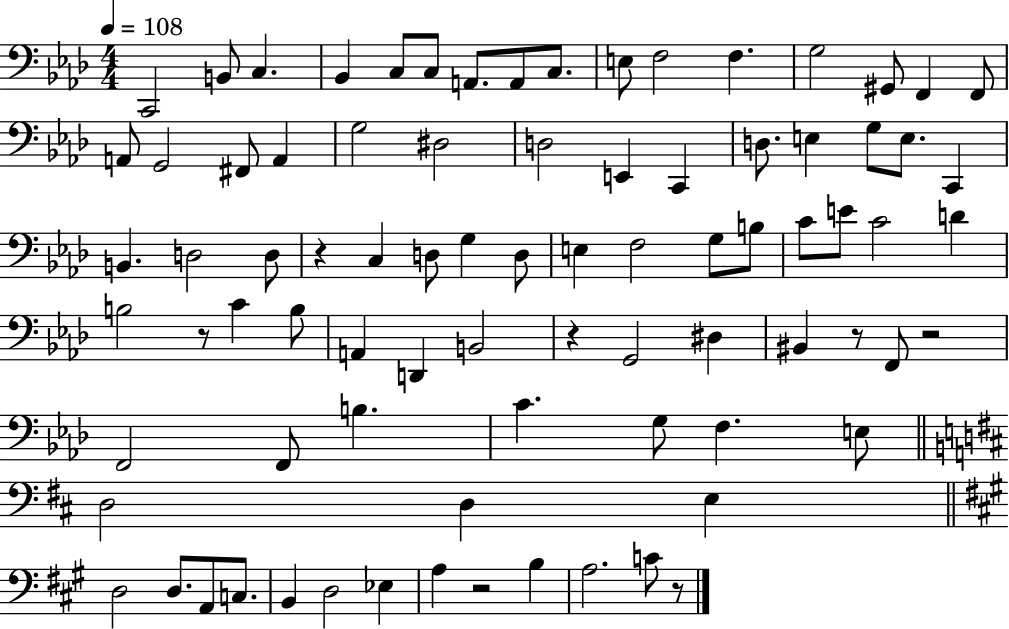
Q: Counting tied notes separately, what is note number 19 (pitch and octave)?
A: F#2